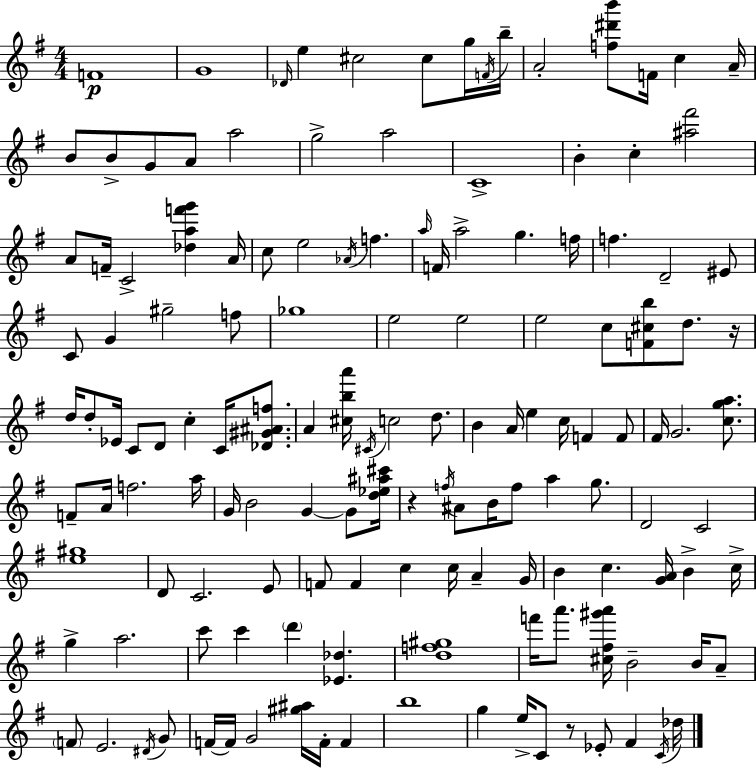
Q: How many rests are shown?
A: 3